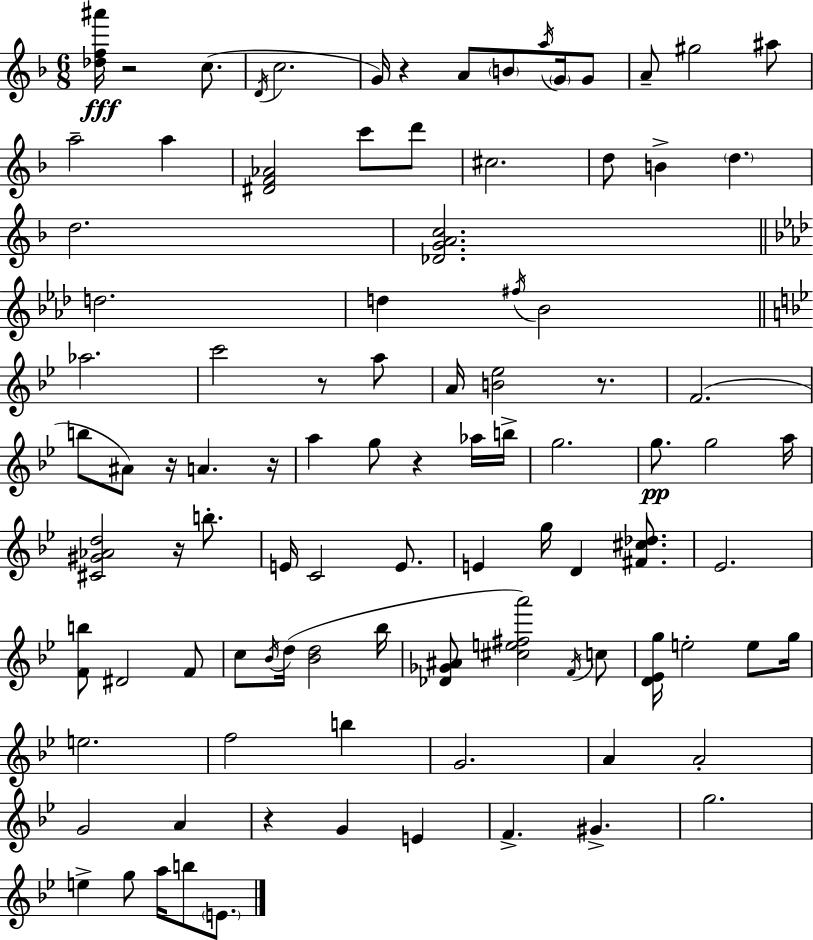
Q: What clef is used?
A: treble